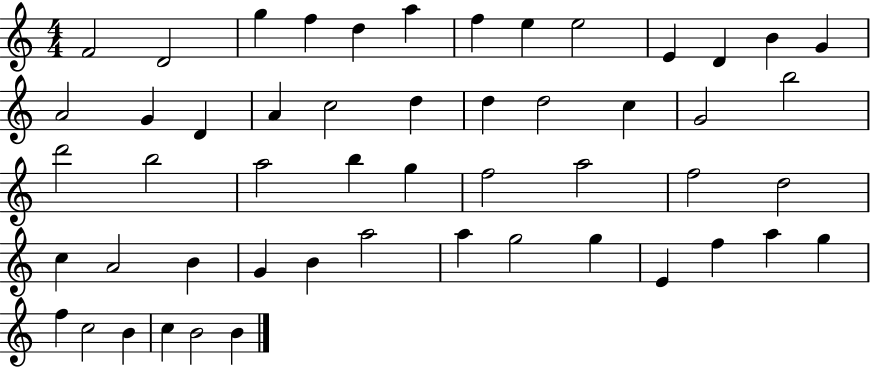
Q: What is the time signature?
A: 4/4